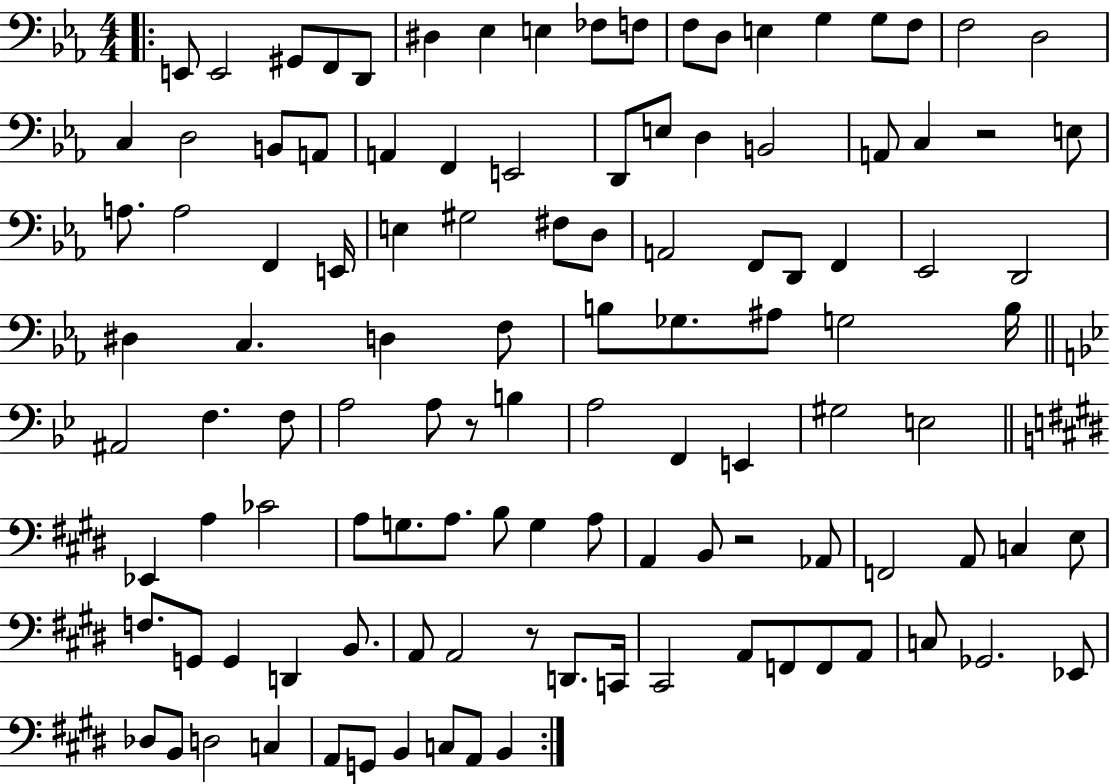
X:1
T:
M:4/4
L:1/8
K:Eb clef=bass
|: =E,, =E,,4 ^G,, F,, D,, | ^D,2 E,2 =E,2 _F, =F, | F, D, =E,2 G,2 G, F, | F,4 D,4 |
C,2 D,4 =B,, =A,, | =A,,2 F,,2 =E,,4 | D,, =E, D,2 =B,,4 | =A,, C,2 z4 =E, |
=A,3/2 =A,4 F,,2 =E,,/2 | =E,2 ^G,4 ^F, D, | =A,,4 F,, D,, F,,2 | E,,4 D,,4 |
^D,2 C,3 =D,2 F, | =B, _G,3/2 ^A, =G,4 =B,/2 ||
K:Bb clef=bass
^A,,4 F,3 F, | A,4 A, z =B,2 | A,4 F,,2 =E,,2 | ^G,4 =E,4 ||
K:E clef=bass
_E,,2 A,2 _C4 | A, =G,3/2 A,3/2 B, =G,2 A, | A,,2 B,, z4 _A,, | =F,,4 A,, =C,2 E, |
=F,3/2 =G,, =G,,2 =D,,2 B,,3/2 | A,, A,,4 z =D,,3/2 =C,,/2 | C,,4 A,, =F,, =F,, A,, | =C, _G,,6 _E,, |
_D, B,, =D,4 =C,2 | A,, =G,, B,,2 =C, A,, B,,2 :|